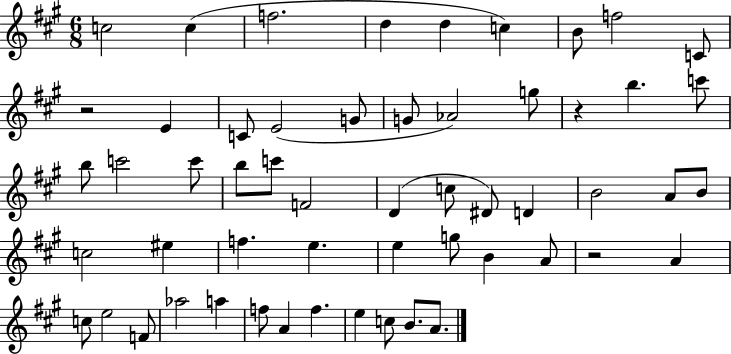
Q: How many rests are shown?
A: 3